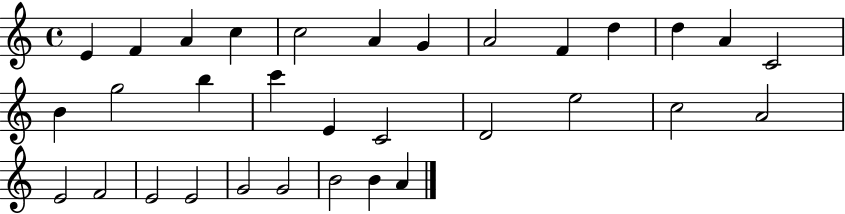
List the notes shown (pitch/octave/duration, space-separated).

E4/q F4/q A4/q C5/q C5/h A4/q G4/q A4/h F4/q D5/q D5/q A4/q C4/h B4/q G5/h B5/q C6/q E4/q C4/h D4/h E5/h C5/h A4/h E4/h F4/h E4/h E4/h G4/h G4/h B4/h B4/q A4/q